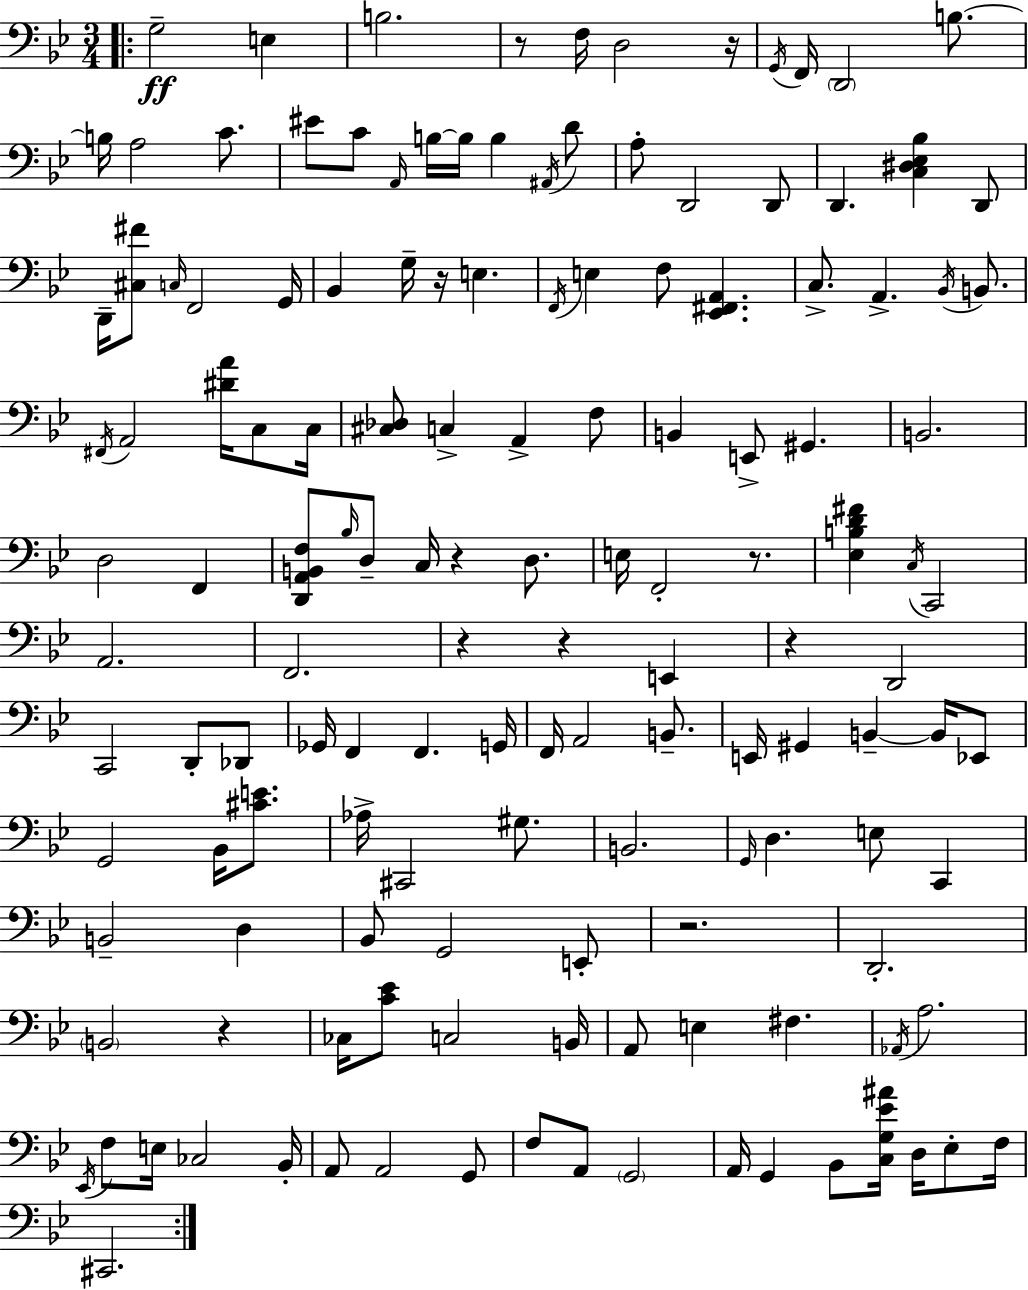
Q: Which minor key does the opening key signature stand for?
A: G minor